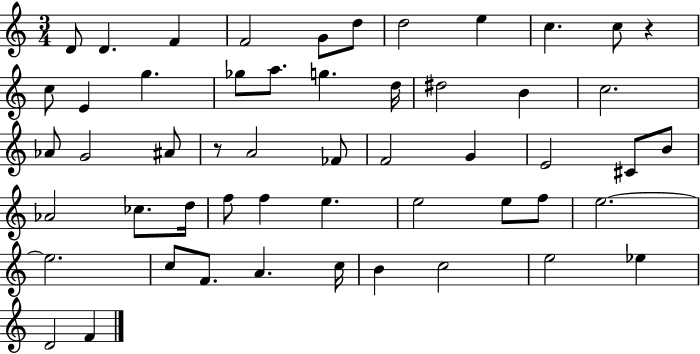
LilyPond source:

{
  \clef treble
  \numericTimeSignature
  \time 3/4
  \key c \major
  d'8 d'4. f'4 | f'2 g'8 d''8 | d''2 e''4 | c''4. c''8 r4 | \break c''8 e'4 g''4. | ges''8 a''8. g''4. d''16 | dis''2 b'4 | c''2. | \break aes'8 g'2 ais'8 | r8 a'2 fes'8 | f'2 g'4 | e'2 cis'8 b'8 | \break aes'2 ces''8. d''16 | f''8 f''4 e''4. | e''2 e''8 f''8 | e''2.~ | \break e''2. | c''8 f'8. a'4. c''16 | b'4 c''2 | e''2 ees''4 | \break d'2 f'4 | \bar "|."
}